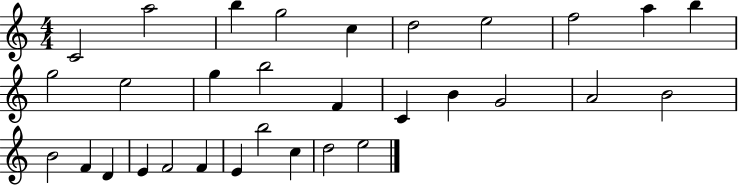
{
  \clef treble
  \numericTimeSignature
  \time 4/4
  \key c \major
  c'2 a''2 | b''4 g''2 c''4 | d''2 e''2 | f''2 a''4 b''4 | \break g''2 e''2 | g''4 b''2 f'4 | c'4 b'4 g'2 | a'2 b'2 | \break b'2 f'4 d'4 | e'4 f'2 f'4 | e'4 b''2 c''4 | d''2 e''2 | \break \bar "|."
}